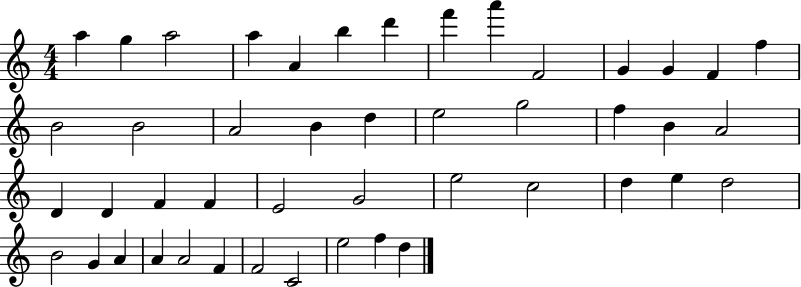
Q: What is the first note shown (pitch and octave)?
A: A5